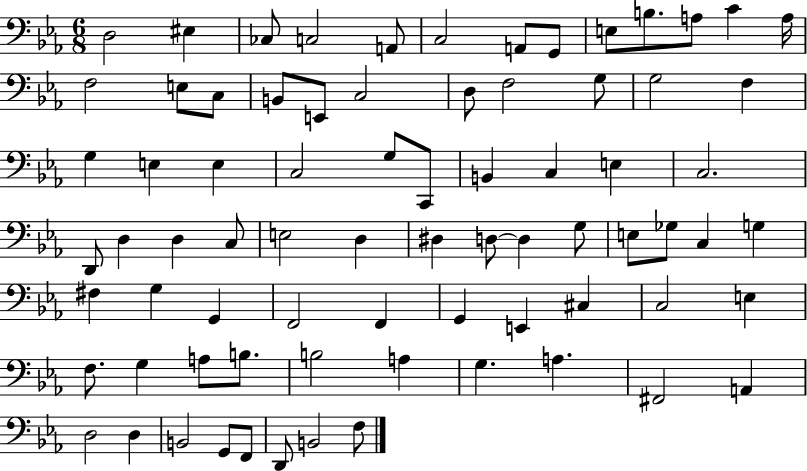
{
  \clef bass
  \numericTimeSignature
  \time 6/8
  \key ees \major
  d2 eis4 | ces8 c2 a,8 | c2 a,8 g,8 | e8 b8. a8 c'4 a16 | \break f2 e8 c8 | b,8 e,8 c2 | d8 f2 g8 | g2 f4 | \break g4 e4 e4 | c2 g8 c,8 | b,4 c4 e4 | c2. | \break d,8 d4 d4 c8 | e2 d4 | dis4 d8~ d4 g8 | e8 ges8 c4 g4 | \break fis4 g4 g,4 | f,2 f,4 | g,4 e,4 cis4 | c2 e4 | \break f8. g4 a8 b8. | b2 a4 | g4. a4. | fis,2 a,4 | \break d2 d4 | b,2 g,8 f,8 | d,8 b,2 f8 | \bar "|."
}